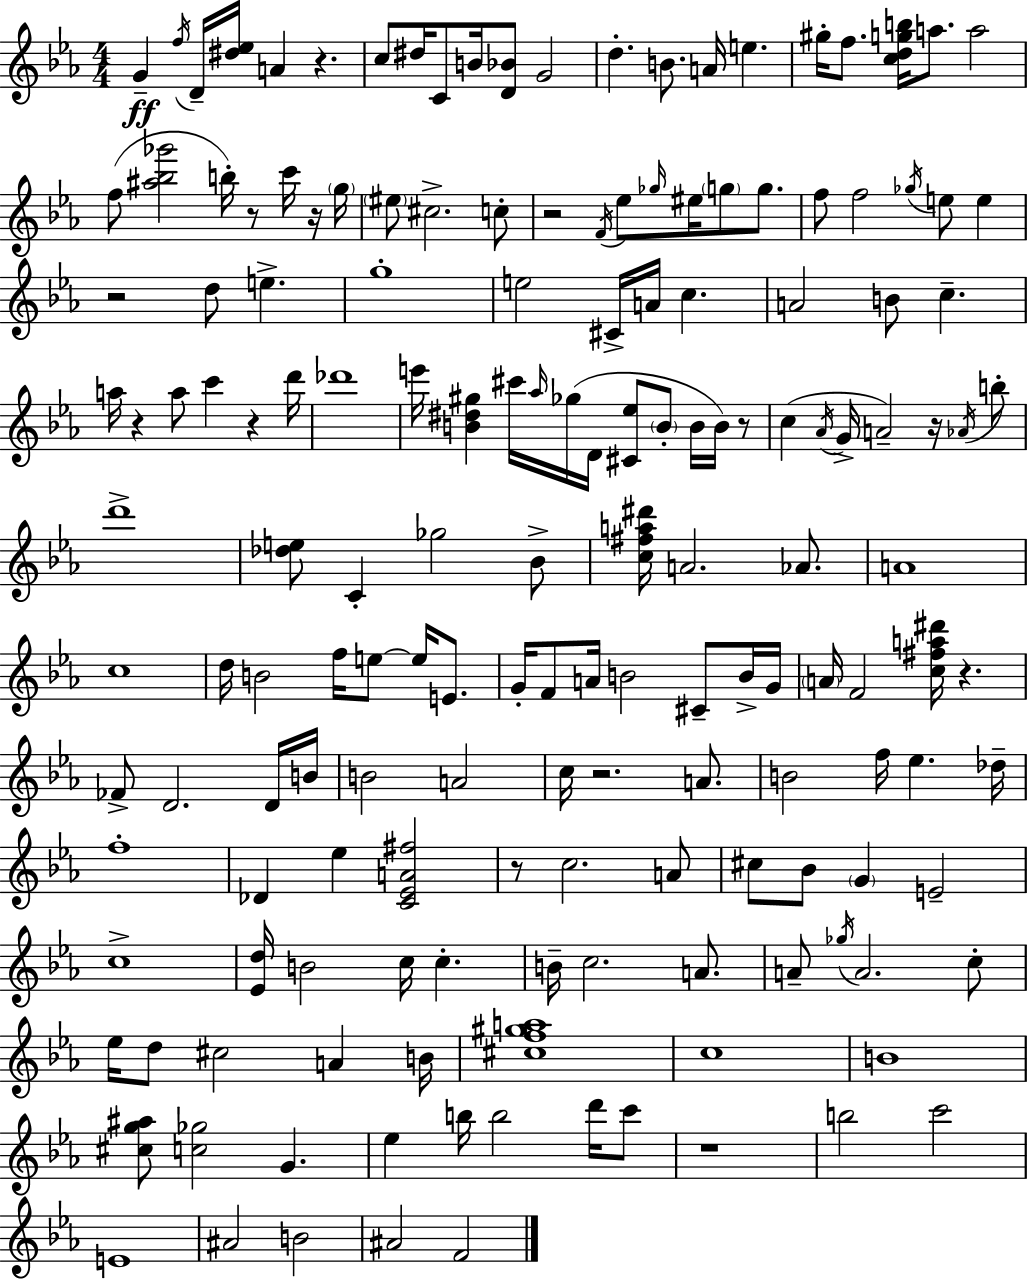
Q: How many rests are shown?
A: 13